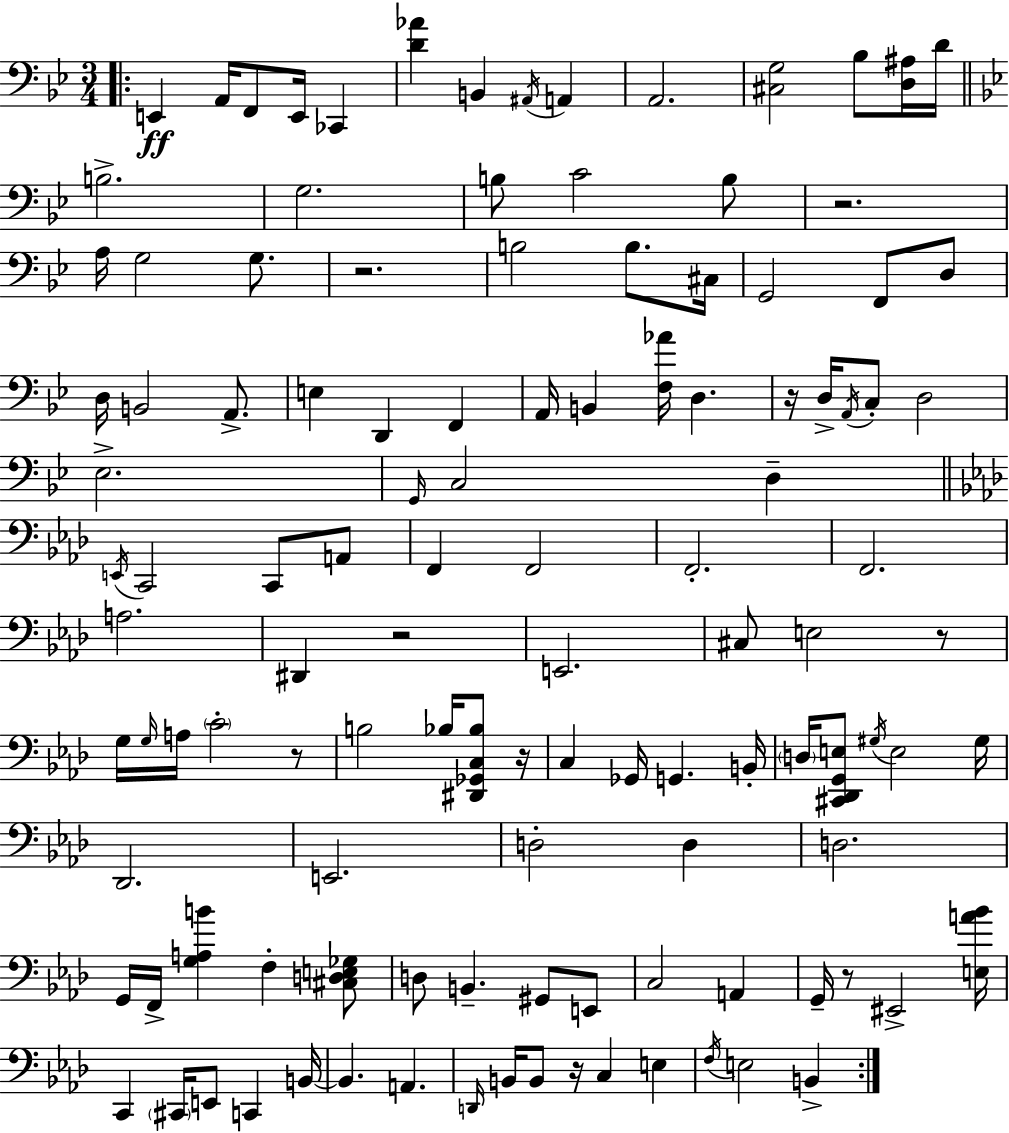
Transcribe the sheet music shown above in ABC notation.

X:1
T:
M:3/4
L:1/8
K:Gm clef=bass
|: !ff!=E,,2 A,,/2 F,, =E,,/2 _C,,2 | [D_A]2 =B,,2 {/^A,,/2} =A,,2 | A,,6 | [^C,G,]4 B, [D,^A,]/2 D/2 ||
K:Gm clef=bass
!accent!=B,6 | G,6 | =B, C4 =B, | z6 |
A,/2 G,4 G,3/2 | z6 | =B,4 =B,3/2 ^C,/2 | G,,4 F,, D, |
D,/2 =B,,4 !accent!A,,3/2 | =E,2 D,,2 F,,2 | A,,/2 =B,,2 [F,_A]/2 D,3 | z/2 !accent!D,/2 {/A,,/2} .C, D,4 |
!accent!E,6 | {G,,/2} C,4 !tenuto!D,2 ||
K:Ab clef=bass
{/=E,,/2} C,,4 C,, =A,, | F,,2 F,,4 | .F,,6 | F,,6 |
=A,6 | ^D,,2 z4 | =E,,6 | ^C, =E,4 z |
G,/2 {G,/2} =A,/2 .C4 z | =B,4 _B,/2 [^D,,_G,,C,_B,] z/2 | C,2 _G,,/2 =G,,3 .=B,,/2 | =D,/2 [^C,,_D,,G,,=E,] {/^G,/2} =E,4 ^G,/2 |
D,,6 | =E,,6 | .=D,4 =D,2 | =D,6 |
G,,/2 !accent!F,,/2 [G,=A,=B]2 .F,2 [^C,=D,=E,_G,] | =D, !tenuto!=B,,3 ^G,, =E,, | C,4 =A,,2 | !tenuto!G,,/2 z !accent!^E,,4 [=E,=AB]/2 |
C,,2 ^C,,/2 =E,, =C,,2 =B,,/2- | =B,,3 =A,,3 | {=D,,/2} =B,,/2 =B,, z/2 C,2 =E,2 | {/F,/2} =E,4 !accent!=B,,2 :|